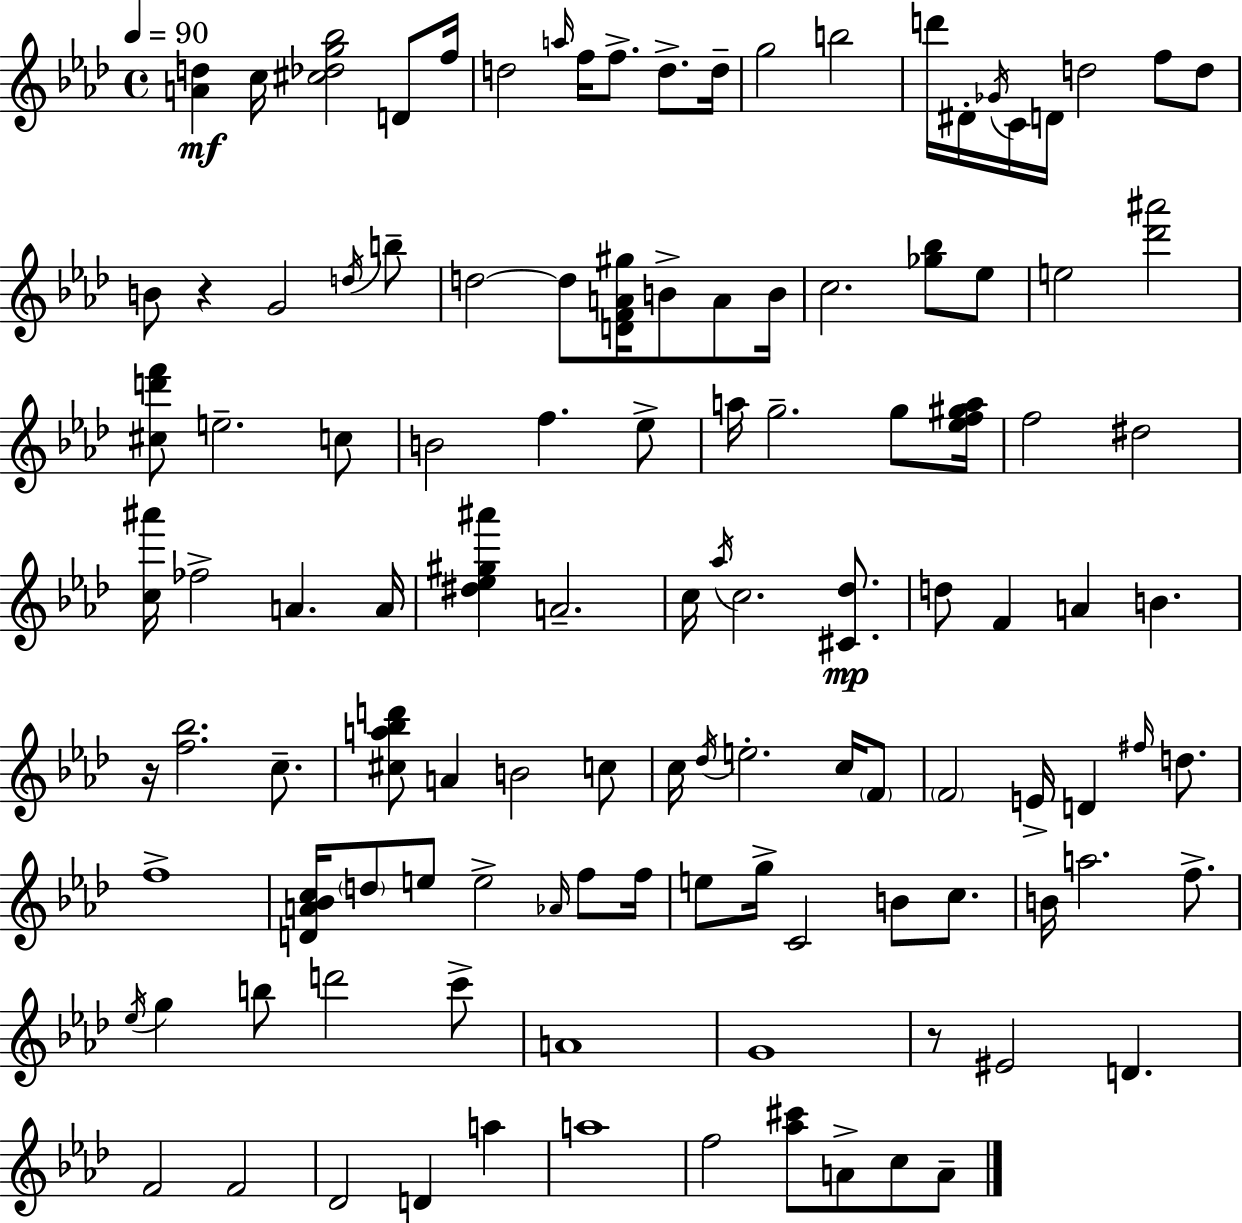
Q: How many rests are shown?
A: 3